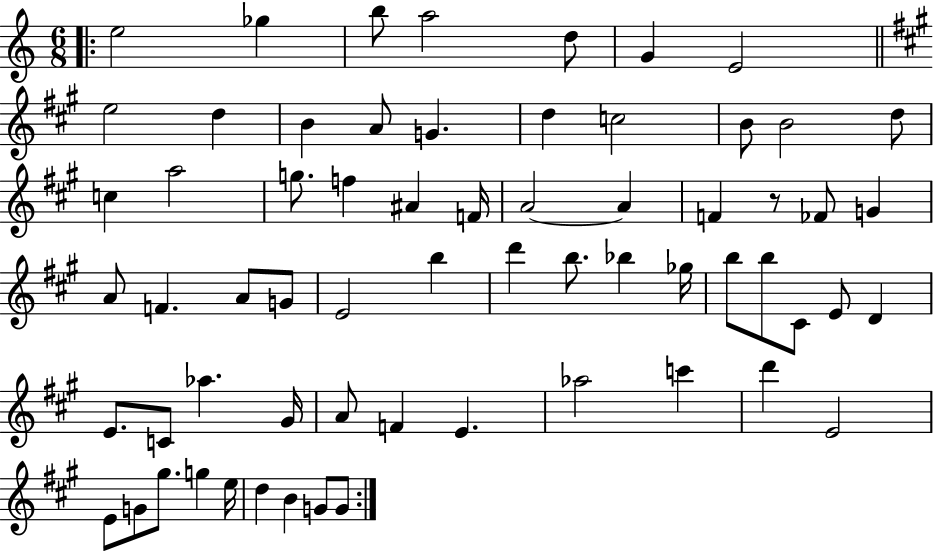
E5/h Gb5/q B5/e A5/h D5/e G4/q E4/h E5/h D5/q B4/q A4/e G4/q. D5/q C5/h B4/e B4/h D5/e C5/q A5/h G5/e. F5/q A#4/q F4/s A4/h A4/q F4/q R/e Fb4/e G4/q A4/e F4/q. A4/e G4/e E4/h B5/q D6/q B5/e. Bb5/q Gb5/s B5/e B5/e C#4/e E4/e D4/q E4/e. C4/e Ab5/q. G#4/s A4/e F4/q E4/q. Ab5/h C6/q D6/q E4/h E4/e G4/e G#5/e. G5/q E5/s D5/q B4/q G4/e G4/e